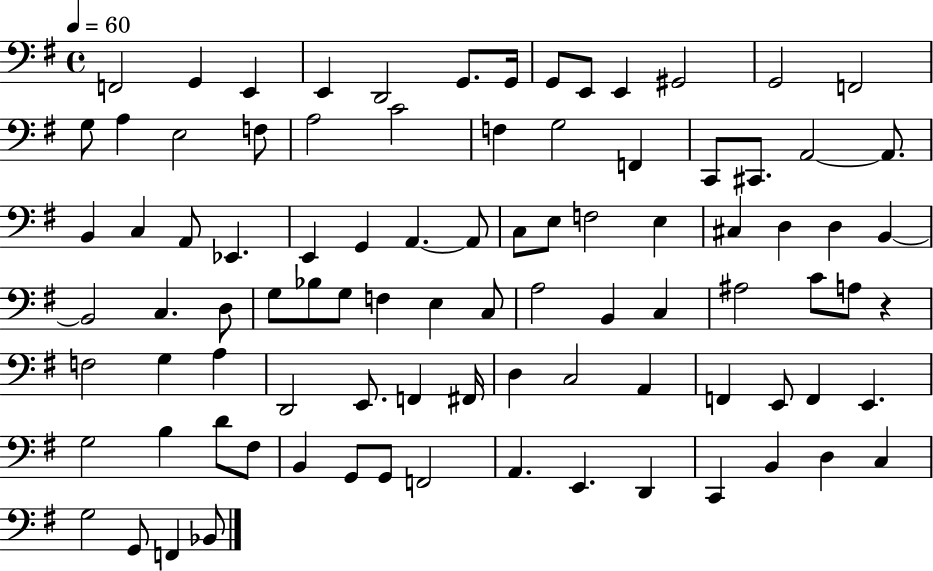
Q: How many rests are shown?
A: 1